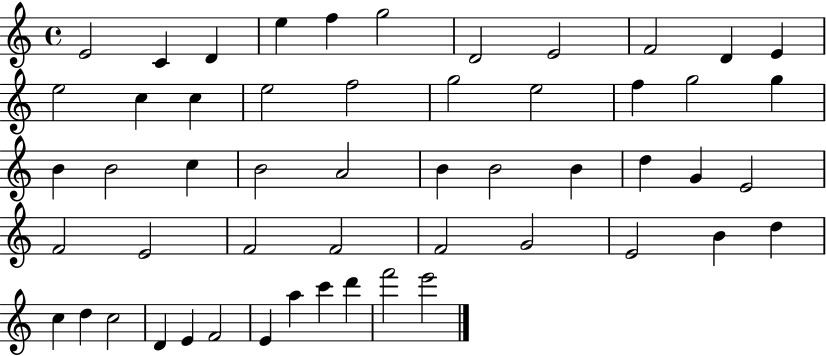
E4/h C4/q D4/q E5/q F5/q G5/h D4/h E4/h F4/h D4/q E4/q E5/h C5/q C5/q E5/h F5/h G5/h E5/h F5/q G5/h G5/q B4/q B4/h C5/q B4/h A4/h B4/q B4/h B4/q D5/q G4/q E4/h F4/h E4/h F4/h F4/h F4/h G4/h E4/h B4/q D5/q C5/q D5/q C5/h D4/q E4/q F4/h E4/q A5/q C6/q D6/q F6/h E6/h